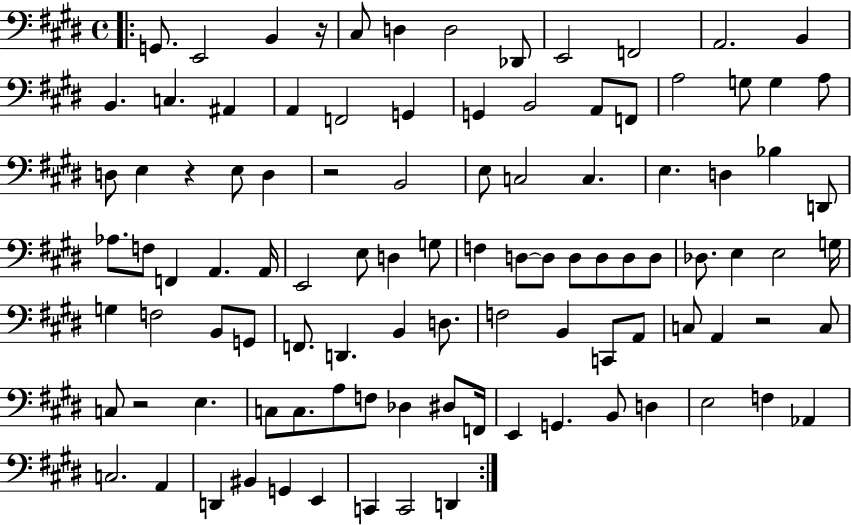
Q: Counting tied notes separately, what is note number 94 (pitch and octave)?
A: E2